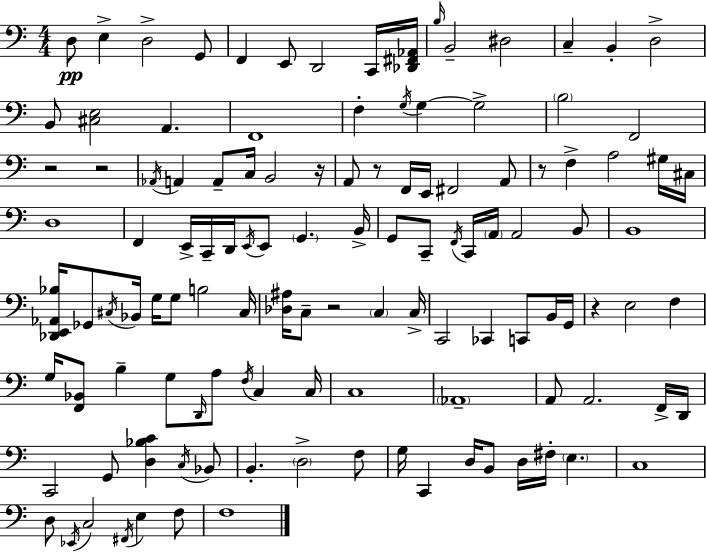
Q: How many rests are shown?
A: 7